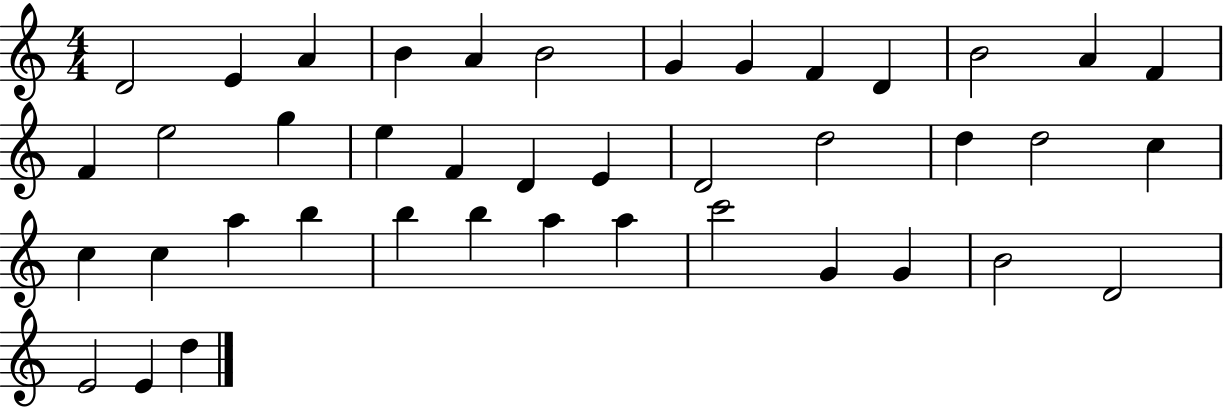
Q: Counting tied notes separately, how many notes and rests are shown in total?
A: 41